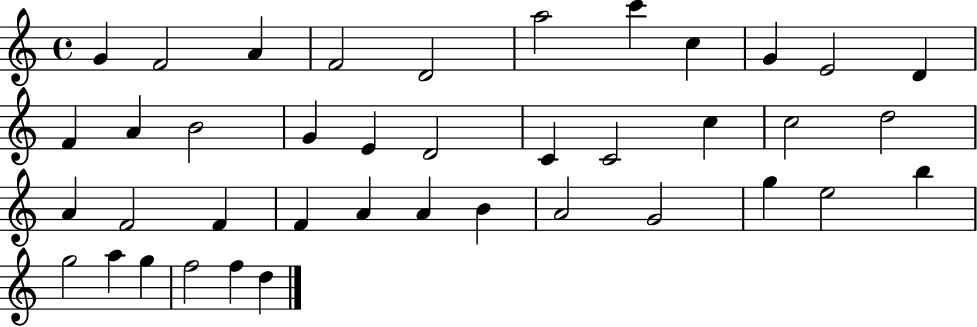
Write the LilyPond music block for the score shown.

{
  \clef treble
  \time 4/4
  \defaultTimeSignature
  \key c \major
  g'4 f'2 a'4 | f'2 d'2 | a''2 c'''4 c''4 | g'4 e'2 d'4 | \break f'4 a'4 b'2 | g'4 e'4 d'2 | c'4 c'2 c''4 | c''2 d''2 | \break a'4 f'2 f'4 | f'4 a'4 a'4 b'4 | a'2 g'2 | g''4 e''2 b''4 | \break g''2 a''4 g''4 | f''2 f''4 d''4 | \bar "|."
}